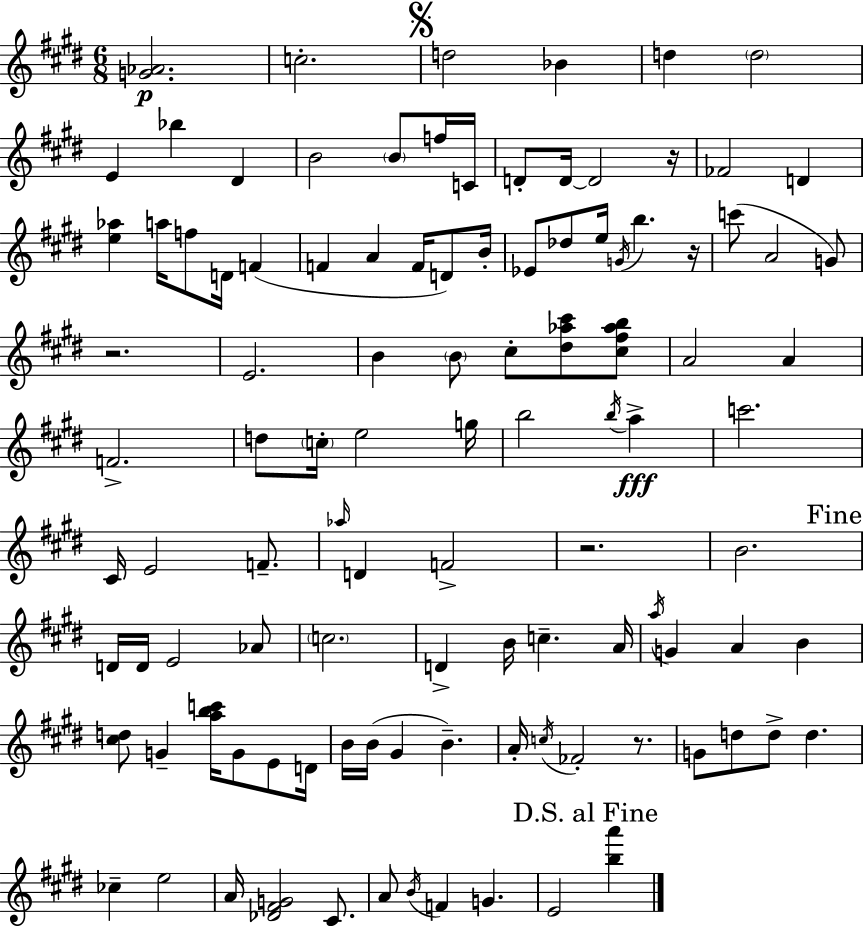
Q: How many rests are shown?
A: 5